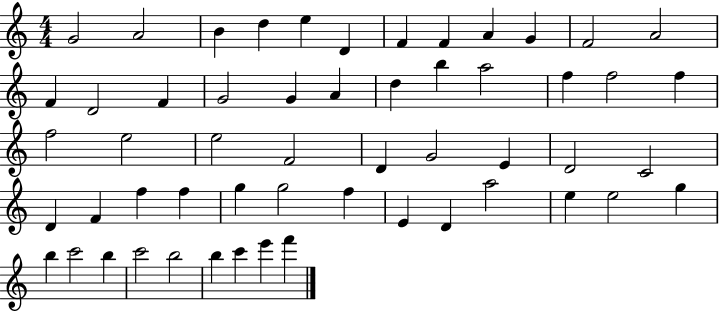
{
  \clef treble
  \numericTimeSignature
  \time 4/4
  \key c \major
  g'2 a'2 | b'4 d''4 e''4 d'4 | f'4 f'4 a'4 g'4 | f'2 a'2 | \break f'4 d'2 f'4 | g'2 g'4 a'4 | d''4 b''4 a''2 | f''4 f''2 f''4 | \break f''2 e''2 | e''2 f'2 | d'4 g'2 e'4 | d'2 c'2 | \break d'4 f'4 f''4 f''4 | g''4 g''2 f''4 | e'4 d'4 a''2 | e''4 e''2 g''4 | \break b''4 c'''2 b''4 | c'''2 b''2 | b''4 c'''4 e'''4 f'''4 | \bar "|."
}